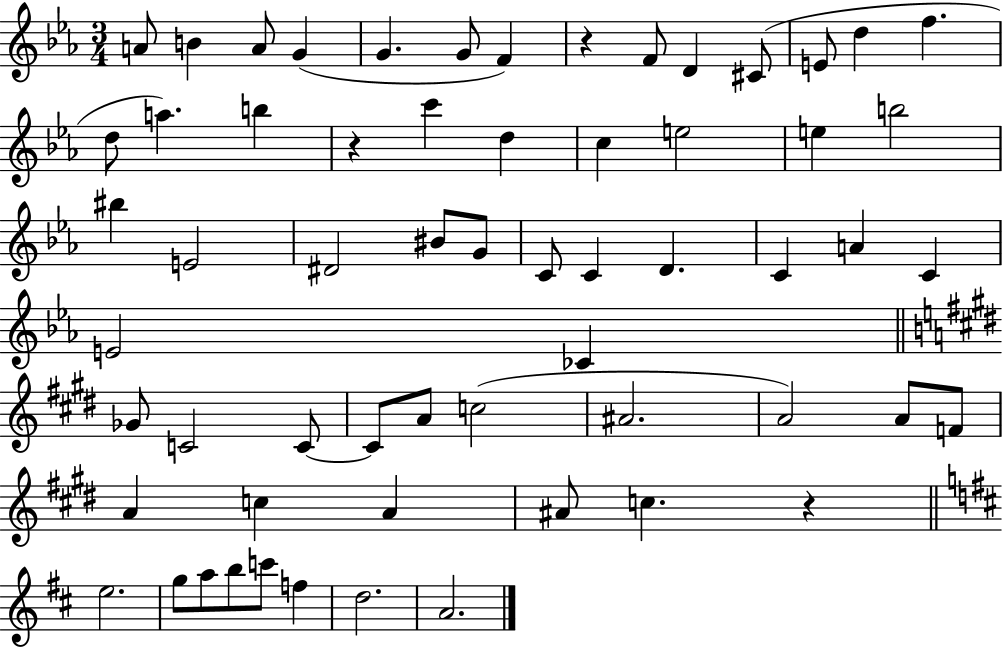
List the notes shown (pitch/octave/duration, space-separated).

A4/e B4/q A4/e G4/q G4/q. G4/e F4/q R/q F4/e D4/q C#4/e E4/e D5/q F5/q. D5/e A5/q. B5/q R/q C6/q D5/q C5/q E5/h E5/q B5/h B#5/q E4/h D#4/h B#4/e G4/e C4/e C4/q D4/q. C4/q A4/q C4/q E4/h Cb4/q Gb4/e C4/h C4/e C4/e A4/e C5/h A#4/h. A4/h A4/e F4/e A4/q C5/q A4/q A#4/e C5/q. R/q E5/h. G5/e A5/e B5/e C6/e F5/q D5/h. A4/h.